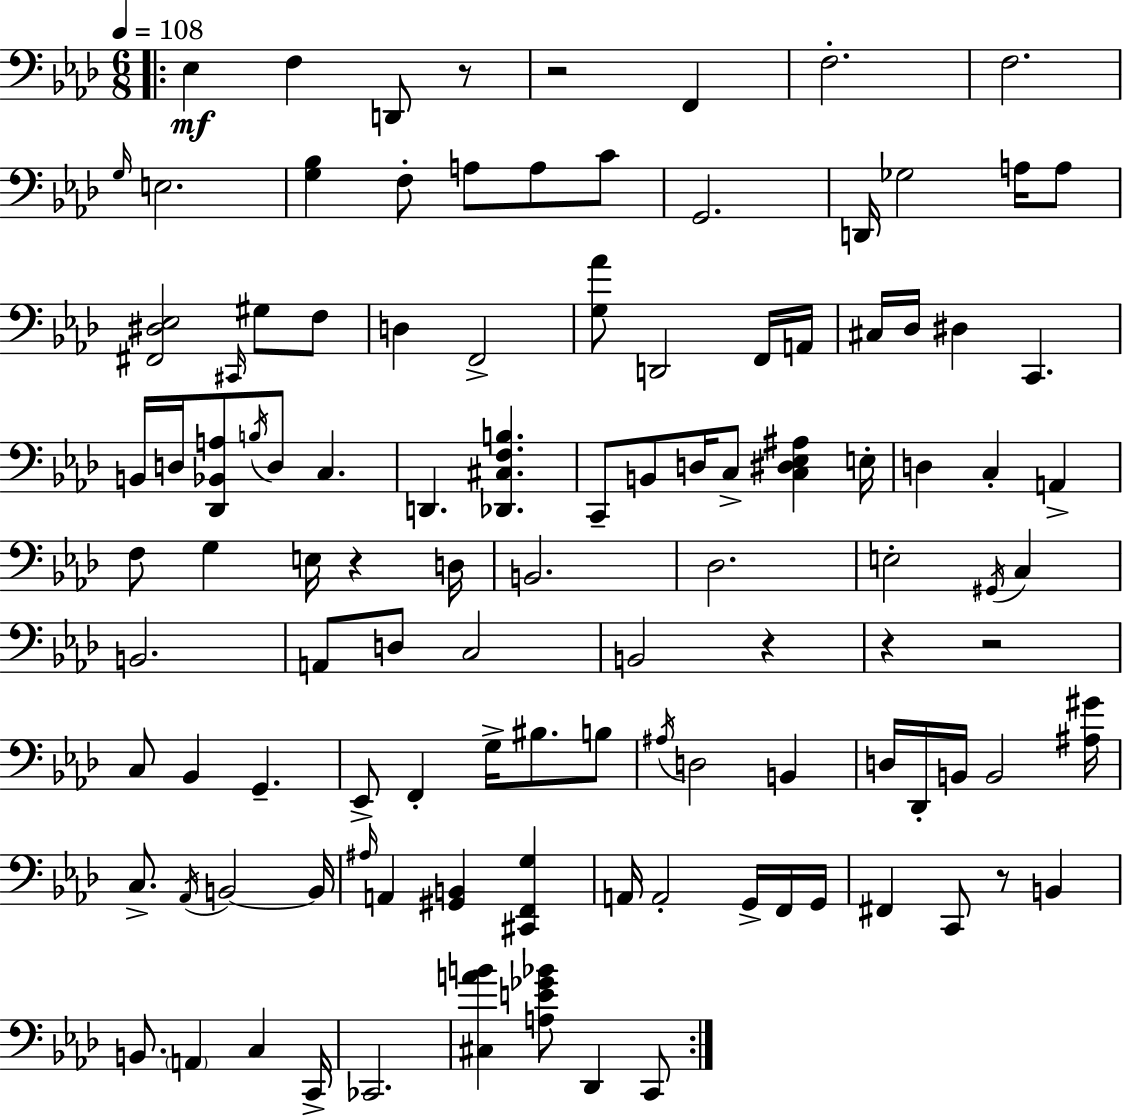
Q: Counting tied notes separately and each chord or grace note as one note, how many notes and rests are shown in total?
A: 111